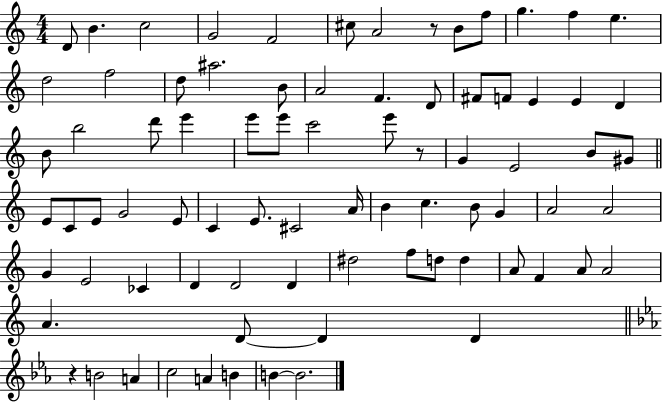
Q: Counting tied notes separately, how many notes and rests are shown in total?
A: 80